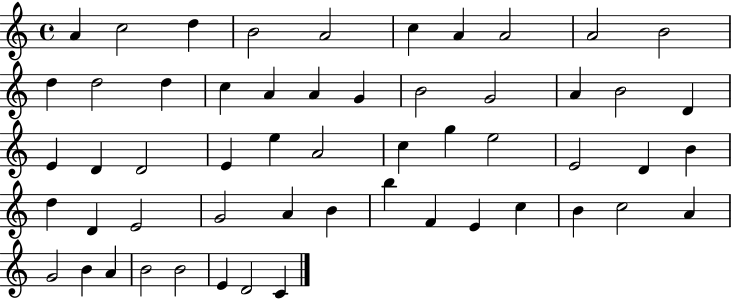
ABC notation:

X:1
T:
M:C
L:1/8
K:C
A2 c4 d2 | B4 A4 | c2 A2 A4 | A4 B4 |
d2 d4 d2 | c2 A2 A2 G2 | B4 G4 | A2 B4 D2 |
E2 D2 D4 | E2 e2 A4 | c2 g2 e4 | E4 D2 B2 |
d2 D2 E4 | G4 A2 B2 | b2 F2 E2 c2 | B2 c4 A2 |
G4 B2 A2 | B4 B4 | E2 D4 C2 |]